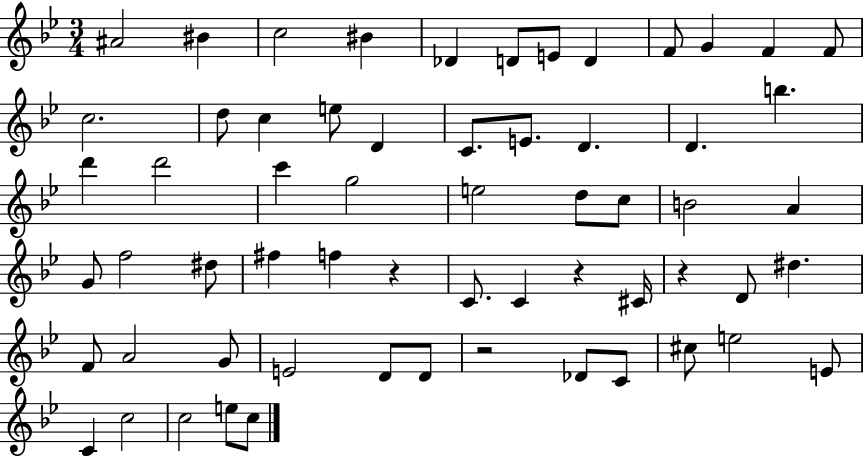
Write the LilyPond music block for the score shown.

{
  \clef treble
  \numericTimeSignature
  \time 3/4
  \key bes \major
  ais'2 bis'4 | c''2 bis'4 | des'4 d'8 e'8 d'4 | f'8 g'4 f'4 f'8 | \break c''2. | d''8 c''4 e''8 d'4 | c'8. e'8. d'4. | d'4. b''4. | \break d'''4 d'''2 | c'''4 g''2 | e''2 d''8 c''8 | b'2 a'4 | \break g'8 f''2 dis''8 | fis''4 f''4 r4 | c'8. c'4 r4 cis'16 | r4 d'8 dis''4. | \break f'8 a'2 g'8 | e'2 d'8 d'8 | r2 des'8 c'8 | cis''8 e''2 e'8 | \break c'4 c''2 | c''2 e''8 c''8 | \bar "|."
}